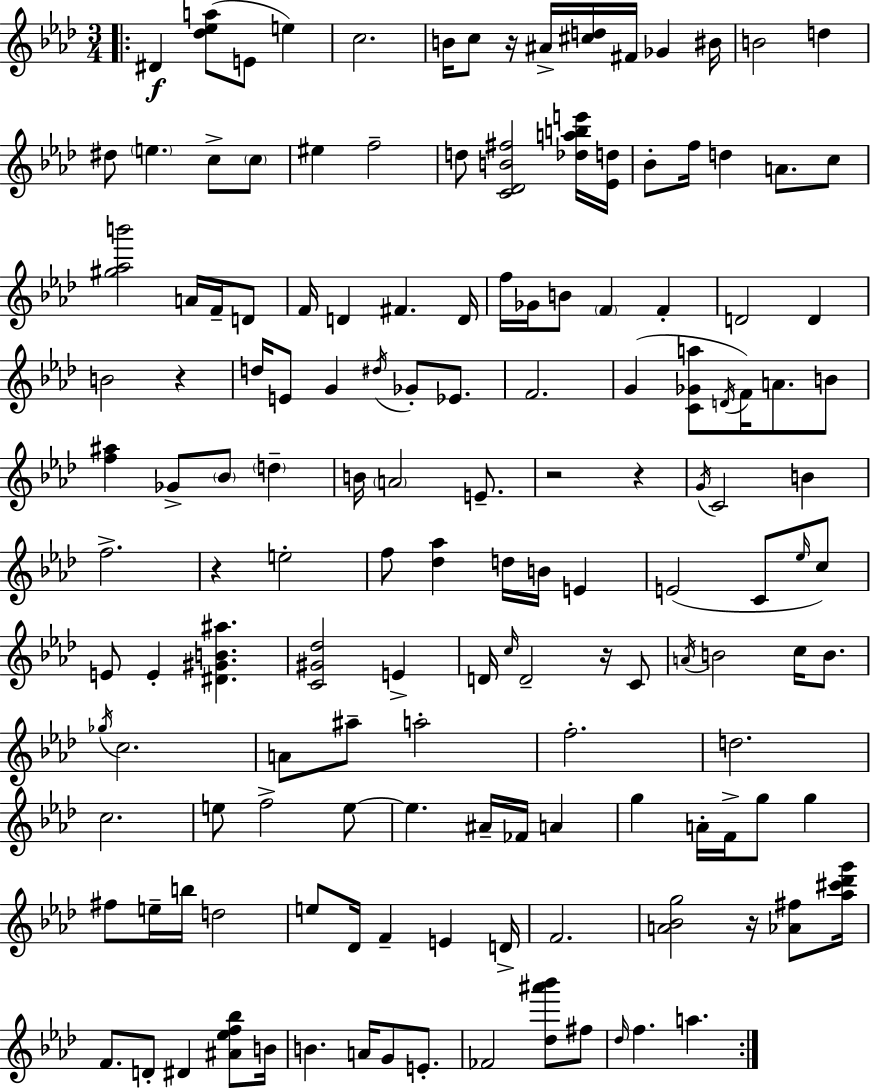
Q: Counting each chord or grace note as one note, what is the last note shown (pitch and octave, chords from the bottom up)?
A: A5